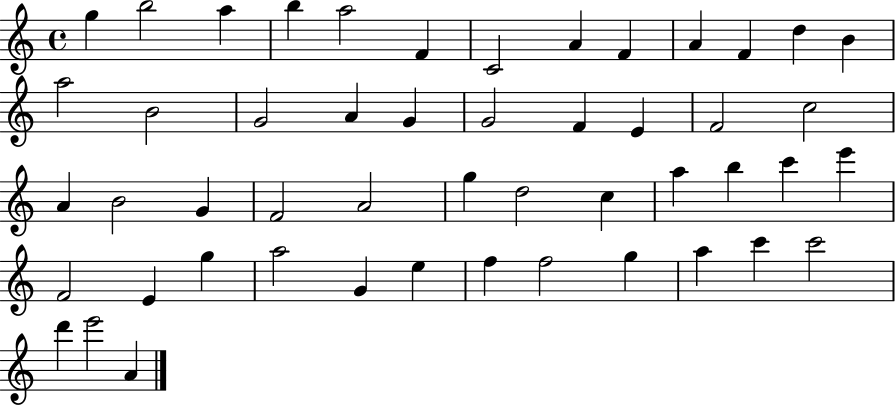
G5/q B5/h A5/q B5/q A5/h F4/q C4/h A4/q F4/q A4/q F4/q D5/q B4/q A5/h B4/h G4/h A4/q G4/q G4/h F4/q E4/q F4/h C5/h A4/q B4/h G4/q F4/h A4/h G5/q D5/h C5/q A5/q B5/q C6/q E6/q F4/h E4/q G5/q A5/h G4/q E5/q F5/q F5/h G5/q A5/q C6/q C6/h D6/q E6/h A4/q